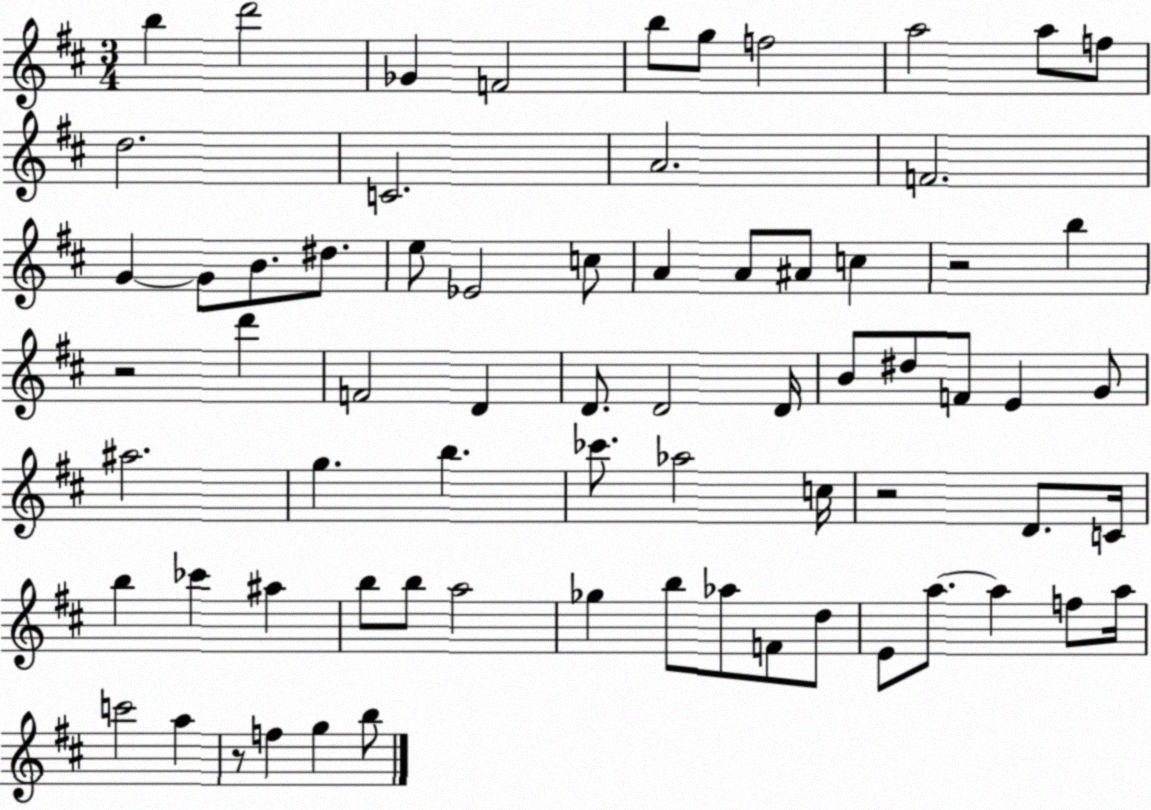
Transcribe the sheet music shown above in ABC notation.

X:1
T:
M:3/4
L:1/8
K:D
b2 d'4 | _G2 =F4 | b g =f4 | a4 a =f |
d6 | =C6 | A6 | =F6 |
G2- G B3/2 ^d3/2 | e _E4 =c | A2 A ^A =c2 | z4 b2 |
z4 d'2 | =F4 D2 | D3/2 D4 D/2 | B ^d =F E2 G |
^a6 | g3 b3 | _c'3/2 _a4 =c/2 | z4 D3/2 =C/2 |
b2 _c'2 ^a2 | b b a4 | _g2 b _a =F d | E a3/2- a2 =f a/2 |
=c'4 a2 | z =f2 g2 b |]